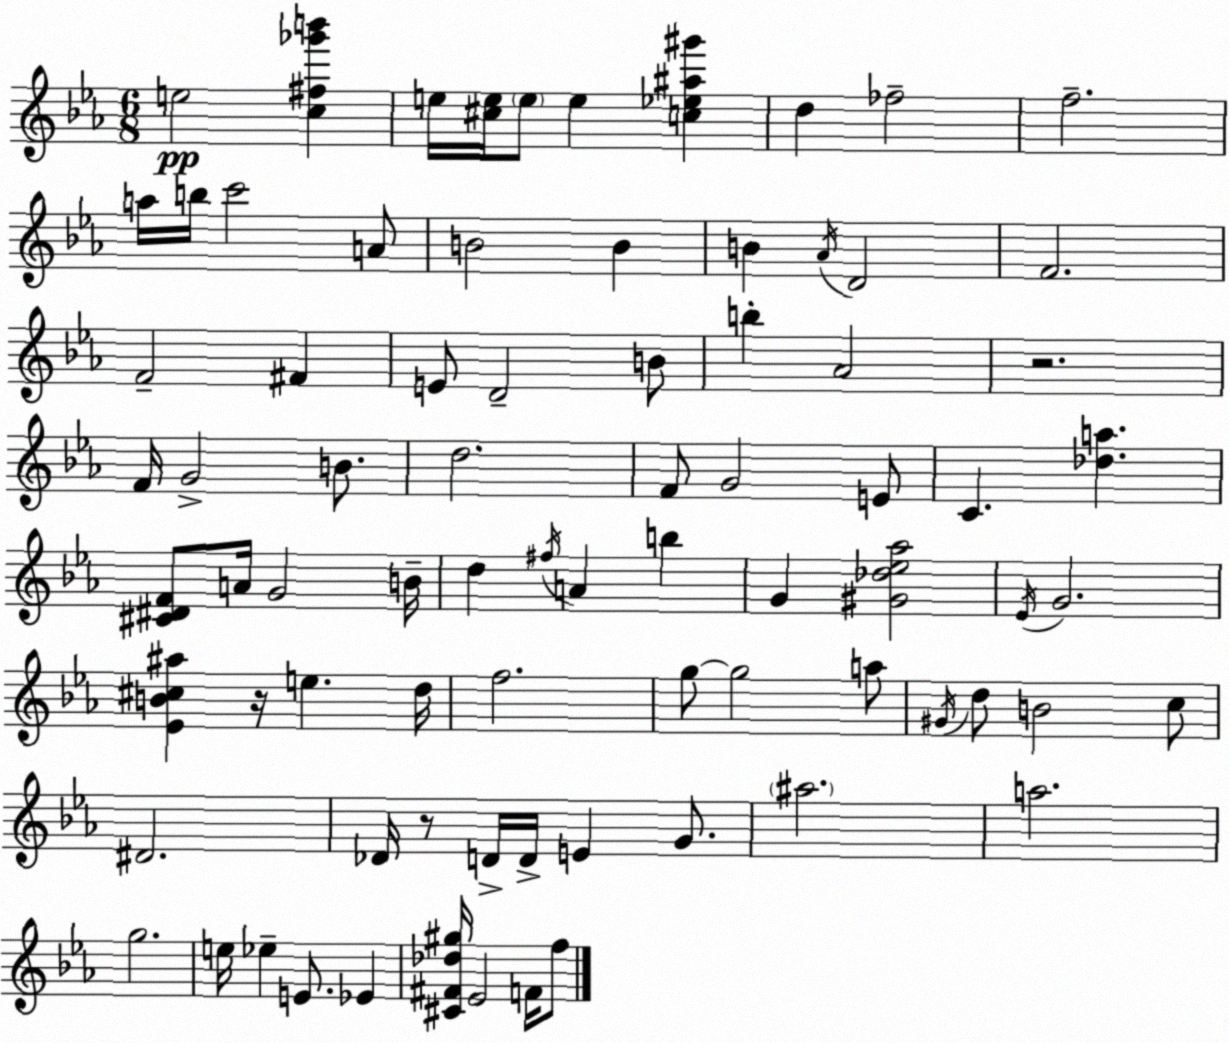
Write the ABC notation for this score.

X:1
T:
M:6/8
L:1/8
K:Eb
!pp!=e4 [c^f_g'=b']2 | =e/2 [^c=e]/2 =e =e2 [=c_e^a^g']2 | d2 !tenuto!_f4 | !tenuto!f6 |
=a/2 =b/2 c'4 =A | =B4 =B2 | =B2 {/A/2} D4 | F6 |
!tenuto!F4 ^F2 | =E !tenuto!D4 =B | .=b2 A4 | z6 |
F/2 !accent!G4 =B3/2 | d6 | F G4 =E | C3 [_d=a]3 |
[^C^DF] =A/2 G4 !tenuto!=B/2 | d2 {/^f/2} =A2 =b2 | G2 [^G_dea]4 | {/E/2} G6 |
[E=B^c^a]2 z/2 =e3 d/2 | f6 | g- g4 =a | {/^G/2} d =B4 c |
^D6 | _D/2 z !accent!=D/2 !accent!=D/2 =E2 G3/2 | ^a6 | =a6 |
g6 | =e/2 !tenuto!_e2 =E3/2 _E2 | [^C^F_d^g]/2 E4 =F/2 =f |]